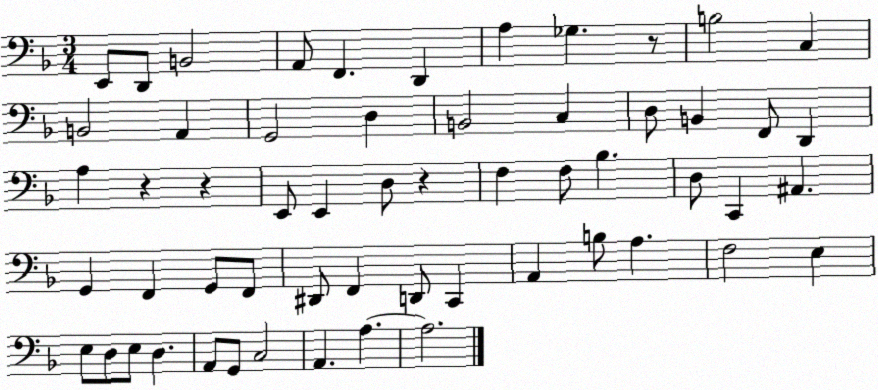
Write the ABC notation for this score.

X:1
T:
M:3/4
L:1/8
K:F clef=bass
E,, D,, =B,,4 | A,, F,,3 D,,2 | A,2 _G,3 z | =B,4 C,2 |
=B,,4 A,,2 | G,,4 D,2 | =B,,4 C,2 | D, =B,,2 F,, D,,2 |
A,2 z2 z2 | E,, E,,2 D, z2 | F,2 F, B,3 | D, C,,2 ^A,,3 |
G,,2 F,,2 G,, F,, | ^D,, F,,2 =D,, C,,2 | A,,2 =B, A,3 | F,4 E,2 |
E, D, E, D,3 | A,, G,, C,4 | A,,3 A,3- | A,6 |]